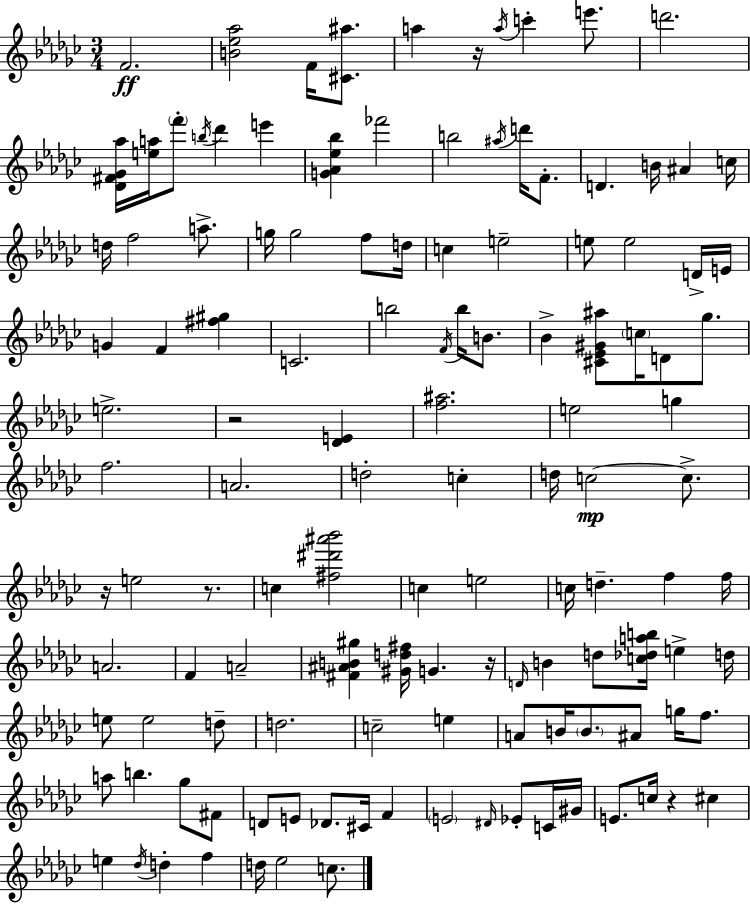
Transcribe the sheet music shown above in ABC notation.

X:1
T:
M:3/4
L:1/8
K:Ebm
!ff!F6 | [=Bea]4 F/2 [^C^a]3/2 | =a2 z/2 {/=a/2} .=c'2 =e'3/2 | =d'6 |
[D^FGa]/2 [=e=a]/2 .=f' {/=b/2} d'2 =e'2 | [=GAeb]2 _f'4 | =b4 {/^a/2} =d'/2 .F3/2 | =D3 =B/2 ^A2 =c/2 |
=d/2 f4 !accent!=a3/2 | =g/2 =g4 f =d/2 | =c2 !tenuto!=e4 | =e =e4 !accent!=D/2 =E/2 |
=G2 F2 [^f^g]2 | =C6 | =b4 {/F/2} =b/2 =B3/2 | !accent!B2 [^CE^G^a] =c/2 =D _g3/2 |
!accent!=e6 | z4 [D=E]2 | [f^a]6 | =e4 =g2 |
f6 | =A6 | .=d4 .=c2 | =d/2 !mp!=c4- !accent!=c3/2 |
z/2 =e4 z3/2 | =c2 [^f^d'^a'b']4 | =c2 =e4 | =c/2 !tenuto!=d3 f2 f/2 |
=A6 | F2 !tenuto!=A4 | [^F^A=B^g]2 [^G=d^f]/2 =G3 z/2 | {=D/2} =B2 =d [=c_d=a=b]/2 !accent!=e2 =d/2 |
=e =e4 !tenuto!=d | =d6 | !tenuto!=c4 =e2 | =A =B/2 =B3/2 ^A =g/2 f3/2 |
=a =b3 g ^F | =D =E _D3/2 ^C/2 F2 | =E4 {^D/2} ._E =C/2 ^G/2 | =E3/2 =c/2 z2 ^c2 |
=e2 {/d/2} .=d2 f2 | =d/2 e4 =c3/2 |]